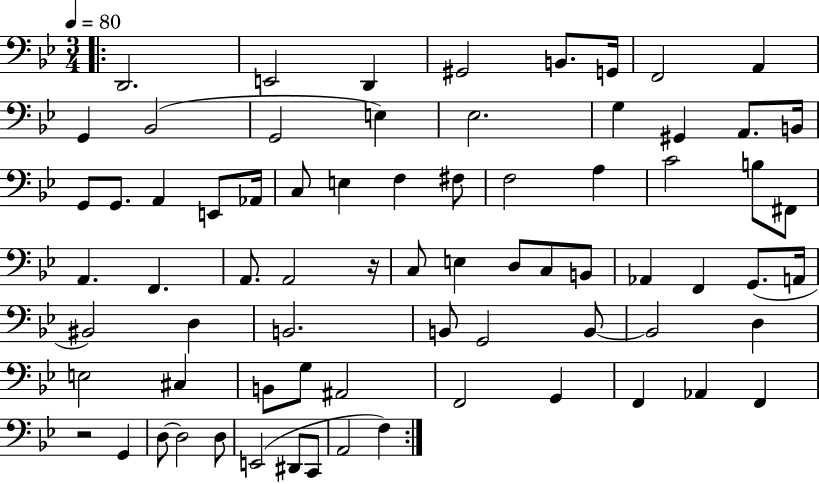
{
  \clef bass
  \numericTimeSignature
  \time 3/4
  \key bes \major
  \tempo 4 = 80
  \repeat volta 2 { \bar ".|:" d,2. | e,2 d,4 | gis,2 b,8. g,16 | f,2 a,4 | \break g,4 bes,2( | g,2 e4) | ees2. | g4 gis,4 a,8. b,16 | \break g,8 g,8. a,4 e,8 aes,16 | c8 e4 f4 fis8 | f2 a4 | c'2 b8 fis,8 | \break a,4. f,4. | a,8. a,2 r16 | c8 e4 d8 c8 b,8 | aes,4 f,4 g,8.( a,16 | \break bis,2) d4 | b,2. | b,8 g,2 b,8~ | b,2 d4 | \break e2 cis4 | b,8 g8 ais,2 | f,2 g,4 | f,4 aes,4 f,4 | \break r2 g,4 | d8~ d2 d8 | e,2( dis,8 c,8 | a,2 f4) | \break }
}